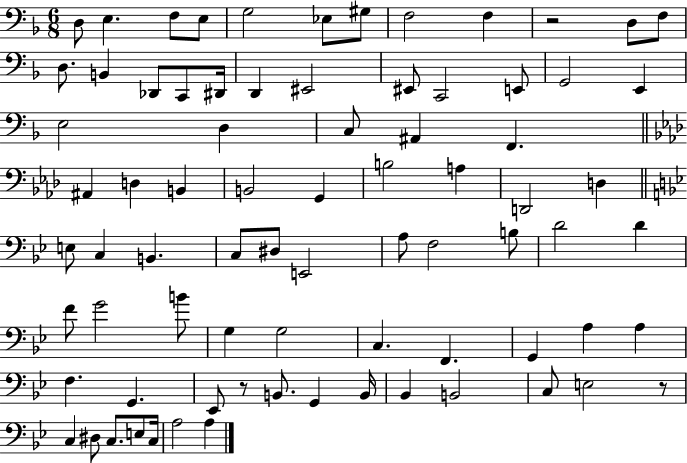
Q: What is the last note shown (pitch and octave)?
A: A3